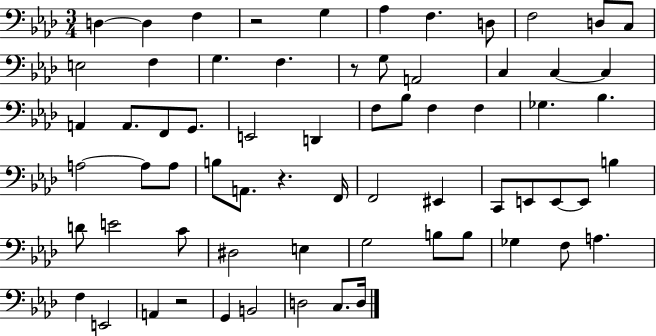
D3/q D3/q F3/q R/h G3/q Ab3/q F3/q. D3/e F3/h D3/e C3/e E3/h F3/q G3/q. F3/q. R/e G3/e A2/h C3/q C3/q C3/q A2/q A2/e. F2/e G2/e. E2/h D2/q F3/e Bb3/e F3/q F3/q Gb3/q. Bb3/q. A3/h A3/e A3/e B3/e A2/e. R/q. F2/s F2/h E#2/q C2/e E2/e E2/e E2/e B3/q D4/e E4/h C4/e D#3/h E3/q G3/h B3/e B3/e Gb3/q F3/e A3/q. F3/q E2/h A2/q R/h G2/q B2/h D3/h C3/e. D3/s